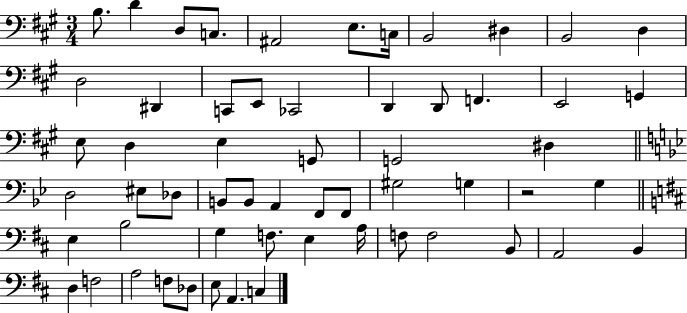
X:1
T:
M:3/4
L:1/8
K:A clef=bass
B,3/2 D2 D, =C,3/2 | ^A,,4 E,3/2 =C,/2 | B,,4 ^D,2 | B,,4 D,2 |
D,4 ^D,,2 | =C,, E,, _C,,4 | D,,2 D,, =F,,3 | E,,4 =G,,2 |
E, D,2 E,2 =G,, | =G,,4 ^D,2 ||
K:Gm clef=bass
D,4 ^E, _D, | =B,, =B,, A,,2 F,, F,, | ^G,4 =G,2 | z4 G,2 ||
K:D clef=bass
E,2 B,4 | G,2 =F,3/2 E,2 A,/2 | =F, =F,4 B,, | A,,4 B,,2 |
D,2 =F,4 | A,4 =F, _D, | E, A,,3 =C,2 |]